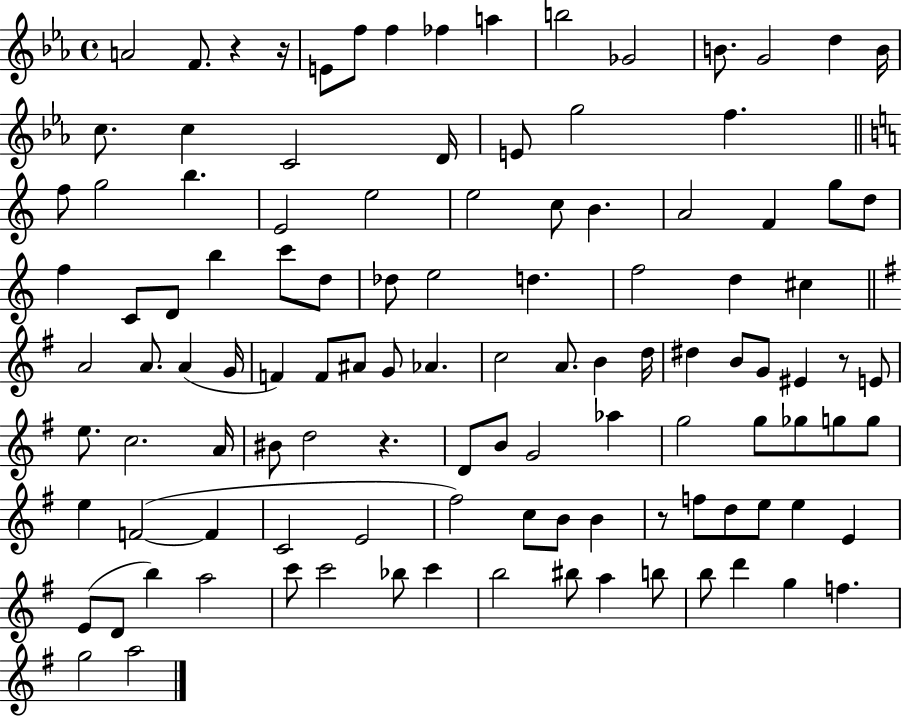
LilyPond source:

{
  \clef treble
  \time 4/4
  \defaultTimeSignature
  \key ees \major
  a'2 f'8. r4 r16 | e'8 f''8 f''4 fes''4 a''4 | b''2 ges'2 | b'8. g'2 d''4 b'16 | \break c''8. c''4 c'2 d'16 | e'8 g''2 f''4. | \bar "||" \break \key c \major f''8 g''2 b''4. | e'2 e''2 | e''2 c''8 b'4. | a'2 f'4 g''8 d''8 | \break f''4 c'8 d'8 b''4 c'''8 d''8 | des''8 e''2 d''4. | f''2 d''4 cis''4 | \bar "||" \break \key g \major a'2 a'8. a'4( g'16 | f'4) f'8 ais'8 g'8 aes'4. | c''2 a'8. b'4 d''16 | dis''4 b'8 g'8 eis'4 r8 e'8 | \break e''8. c''2. a'16 | bis'8 d''2 r4. | d'8 b'8 g'2 aes''4 | g''2 g''8 ges''8 g''8 g''8 | \break e''4 f'2~( f'4 | c'2 e'2 | fis''2) c''8 b'8 b'4 | r8 f''8 d''8 e''8 e''4 e'4 | \break e'8( d'8 b''4) a''2 | c'''8 c'''2 bes''8 c'''4 | b''2 bis''8 a''4 b''8 | b''8 d'''4 g''4 f''4. | \break g''2 a''2 | \bar "|."
}